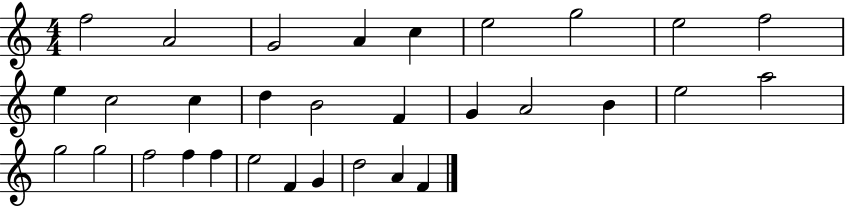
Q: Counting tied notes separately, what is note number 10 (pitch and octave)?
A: E5